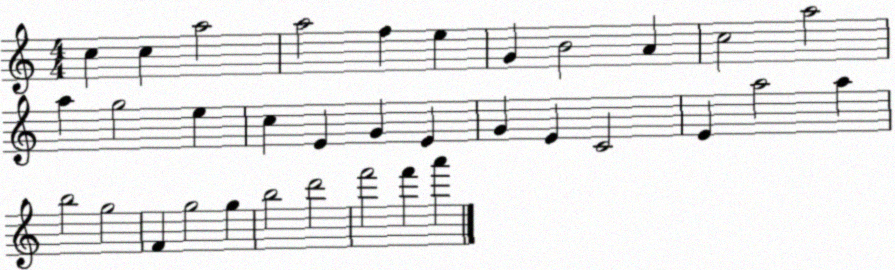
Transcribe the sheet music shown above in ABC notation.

X:1
T:
M:4/4
L:1/8
K:C
c2 c2 a4 | a4 f2 e2 | G2 B4 A2 | c4 a4 |
a2 g4 e2 | c2 E2 G2 E2 | G2 E2 C4 | E2 a4 a2 |
b4 g4 | F2 g4 g2 | b4 d'4 | f'4 f'2 a'2 |]